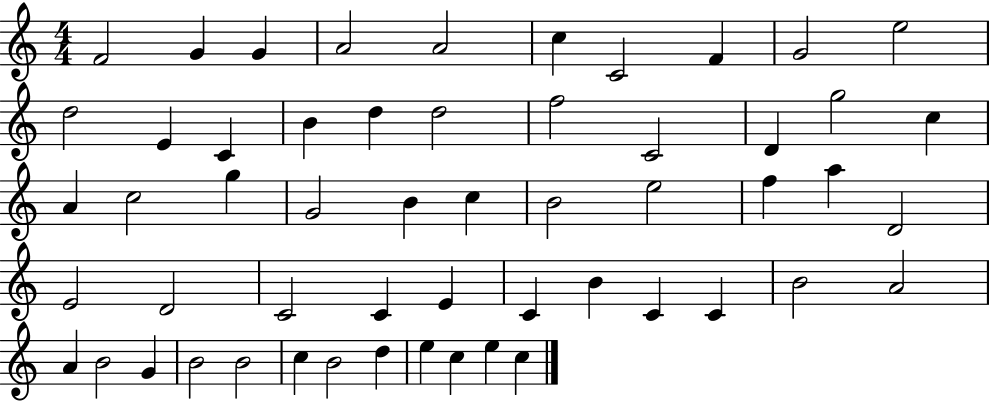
F4/h G4/q G4/q A4/h A4/h C5/q C4/h F4/q G4/h E5/h D5/h E4/q C4/q B4/q D5/q D5/h F5/h C4/h D4/q G5/h C5/q A4/q C5/h G5/q G4/h B4/q C5/q B4/h E5/h F5/q A5/q D4/h E4/h D4/h C4/h C4/q E4/q C4/q B4/q C4/q C4/q B4/h A4/h A4/q B4/h G4/q B4/h B4/h C5/q B4/h D5/q E5/q C5/q E5/q C5/q